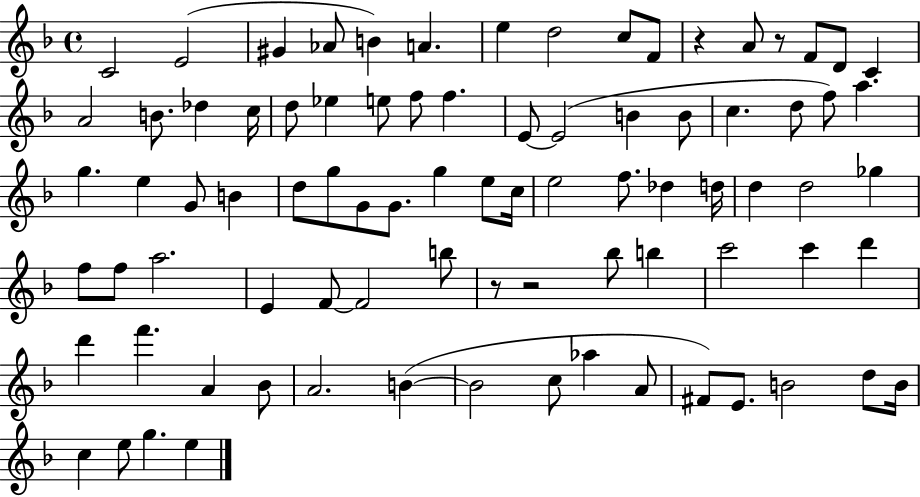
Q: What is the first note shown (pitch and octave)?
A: C4